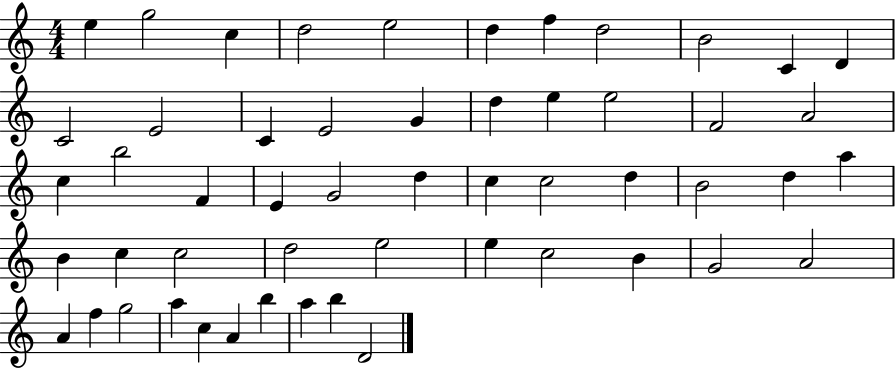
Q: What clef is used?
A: treble